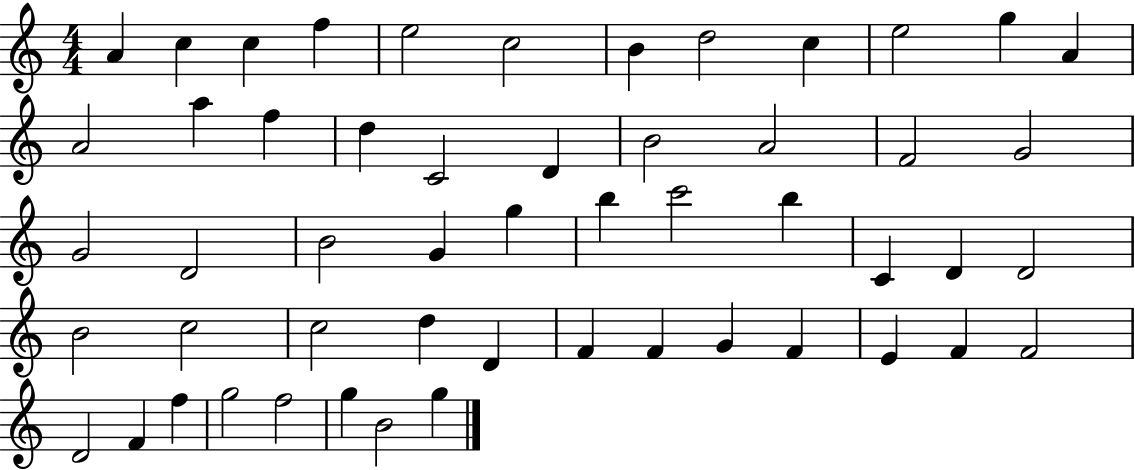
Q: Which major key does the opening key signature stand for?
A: C major